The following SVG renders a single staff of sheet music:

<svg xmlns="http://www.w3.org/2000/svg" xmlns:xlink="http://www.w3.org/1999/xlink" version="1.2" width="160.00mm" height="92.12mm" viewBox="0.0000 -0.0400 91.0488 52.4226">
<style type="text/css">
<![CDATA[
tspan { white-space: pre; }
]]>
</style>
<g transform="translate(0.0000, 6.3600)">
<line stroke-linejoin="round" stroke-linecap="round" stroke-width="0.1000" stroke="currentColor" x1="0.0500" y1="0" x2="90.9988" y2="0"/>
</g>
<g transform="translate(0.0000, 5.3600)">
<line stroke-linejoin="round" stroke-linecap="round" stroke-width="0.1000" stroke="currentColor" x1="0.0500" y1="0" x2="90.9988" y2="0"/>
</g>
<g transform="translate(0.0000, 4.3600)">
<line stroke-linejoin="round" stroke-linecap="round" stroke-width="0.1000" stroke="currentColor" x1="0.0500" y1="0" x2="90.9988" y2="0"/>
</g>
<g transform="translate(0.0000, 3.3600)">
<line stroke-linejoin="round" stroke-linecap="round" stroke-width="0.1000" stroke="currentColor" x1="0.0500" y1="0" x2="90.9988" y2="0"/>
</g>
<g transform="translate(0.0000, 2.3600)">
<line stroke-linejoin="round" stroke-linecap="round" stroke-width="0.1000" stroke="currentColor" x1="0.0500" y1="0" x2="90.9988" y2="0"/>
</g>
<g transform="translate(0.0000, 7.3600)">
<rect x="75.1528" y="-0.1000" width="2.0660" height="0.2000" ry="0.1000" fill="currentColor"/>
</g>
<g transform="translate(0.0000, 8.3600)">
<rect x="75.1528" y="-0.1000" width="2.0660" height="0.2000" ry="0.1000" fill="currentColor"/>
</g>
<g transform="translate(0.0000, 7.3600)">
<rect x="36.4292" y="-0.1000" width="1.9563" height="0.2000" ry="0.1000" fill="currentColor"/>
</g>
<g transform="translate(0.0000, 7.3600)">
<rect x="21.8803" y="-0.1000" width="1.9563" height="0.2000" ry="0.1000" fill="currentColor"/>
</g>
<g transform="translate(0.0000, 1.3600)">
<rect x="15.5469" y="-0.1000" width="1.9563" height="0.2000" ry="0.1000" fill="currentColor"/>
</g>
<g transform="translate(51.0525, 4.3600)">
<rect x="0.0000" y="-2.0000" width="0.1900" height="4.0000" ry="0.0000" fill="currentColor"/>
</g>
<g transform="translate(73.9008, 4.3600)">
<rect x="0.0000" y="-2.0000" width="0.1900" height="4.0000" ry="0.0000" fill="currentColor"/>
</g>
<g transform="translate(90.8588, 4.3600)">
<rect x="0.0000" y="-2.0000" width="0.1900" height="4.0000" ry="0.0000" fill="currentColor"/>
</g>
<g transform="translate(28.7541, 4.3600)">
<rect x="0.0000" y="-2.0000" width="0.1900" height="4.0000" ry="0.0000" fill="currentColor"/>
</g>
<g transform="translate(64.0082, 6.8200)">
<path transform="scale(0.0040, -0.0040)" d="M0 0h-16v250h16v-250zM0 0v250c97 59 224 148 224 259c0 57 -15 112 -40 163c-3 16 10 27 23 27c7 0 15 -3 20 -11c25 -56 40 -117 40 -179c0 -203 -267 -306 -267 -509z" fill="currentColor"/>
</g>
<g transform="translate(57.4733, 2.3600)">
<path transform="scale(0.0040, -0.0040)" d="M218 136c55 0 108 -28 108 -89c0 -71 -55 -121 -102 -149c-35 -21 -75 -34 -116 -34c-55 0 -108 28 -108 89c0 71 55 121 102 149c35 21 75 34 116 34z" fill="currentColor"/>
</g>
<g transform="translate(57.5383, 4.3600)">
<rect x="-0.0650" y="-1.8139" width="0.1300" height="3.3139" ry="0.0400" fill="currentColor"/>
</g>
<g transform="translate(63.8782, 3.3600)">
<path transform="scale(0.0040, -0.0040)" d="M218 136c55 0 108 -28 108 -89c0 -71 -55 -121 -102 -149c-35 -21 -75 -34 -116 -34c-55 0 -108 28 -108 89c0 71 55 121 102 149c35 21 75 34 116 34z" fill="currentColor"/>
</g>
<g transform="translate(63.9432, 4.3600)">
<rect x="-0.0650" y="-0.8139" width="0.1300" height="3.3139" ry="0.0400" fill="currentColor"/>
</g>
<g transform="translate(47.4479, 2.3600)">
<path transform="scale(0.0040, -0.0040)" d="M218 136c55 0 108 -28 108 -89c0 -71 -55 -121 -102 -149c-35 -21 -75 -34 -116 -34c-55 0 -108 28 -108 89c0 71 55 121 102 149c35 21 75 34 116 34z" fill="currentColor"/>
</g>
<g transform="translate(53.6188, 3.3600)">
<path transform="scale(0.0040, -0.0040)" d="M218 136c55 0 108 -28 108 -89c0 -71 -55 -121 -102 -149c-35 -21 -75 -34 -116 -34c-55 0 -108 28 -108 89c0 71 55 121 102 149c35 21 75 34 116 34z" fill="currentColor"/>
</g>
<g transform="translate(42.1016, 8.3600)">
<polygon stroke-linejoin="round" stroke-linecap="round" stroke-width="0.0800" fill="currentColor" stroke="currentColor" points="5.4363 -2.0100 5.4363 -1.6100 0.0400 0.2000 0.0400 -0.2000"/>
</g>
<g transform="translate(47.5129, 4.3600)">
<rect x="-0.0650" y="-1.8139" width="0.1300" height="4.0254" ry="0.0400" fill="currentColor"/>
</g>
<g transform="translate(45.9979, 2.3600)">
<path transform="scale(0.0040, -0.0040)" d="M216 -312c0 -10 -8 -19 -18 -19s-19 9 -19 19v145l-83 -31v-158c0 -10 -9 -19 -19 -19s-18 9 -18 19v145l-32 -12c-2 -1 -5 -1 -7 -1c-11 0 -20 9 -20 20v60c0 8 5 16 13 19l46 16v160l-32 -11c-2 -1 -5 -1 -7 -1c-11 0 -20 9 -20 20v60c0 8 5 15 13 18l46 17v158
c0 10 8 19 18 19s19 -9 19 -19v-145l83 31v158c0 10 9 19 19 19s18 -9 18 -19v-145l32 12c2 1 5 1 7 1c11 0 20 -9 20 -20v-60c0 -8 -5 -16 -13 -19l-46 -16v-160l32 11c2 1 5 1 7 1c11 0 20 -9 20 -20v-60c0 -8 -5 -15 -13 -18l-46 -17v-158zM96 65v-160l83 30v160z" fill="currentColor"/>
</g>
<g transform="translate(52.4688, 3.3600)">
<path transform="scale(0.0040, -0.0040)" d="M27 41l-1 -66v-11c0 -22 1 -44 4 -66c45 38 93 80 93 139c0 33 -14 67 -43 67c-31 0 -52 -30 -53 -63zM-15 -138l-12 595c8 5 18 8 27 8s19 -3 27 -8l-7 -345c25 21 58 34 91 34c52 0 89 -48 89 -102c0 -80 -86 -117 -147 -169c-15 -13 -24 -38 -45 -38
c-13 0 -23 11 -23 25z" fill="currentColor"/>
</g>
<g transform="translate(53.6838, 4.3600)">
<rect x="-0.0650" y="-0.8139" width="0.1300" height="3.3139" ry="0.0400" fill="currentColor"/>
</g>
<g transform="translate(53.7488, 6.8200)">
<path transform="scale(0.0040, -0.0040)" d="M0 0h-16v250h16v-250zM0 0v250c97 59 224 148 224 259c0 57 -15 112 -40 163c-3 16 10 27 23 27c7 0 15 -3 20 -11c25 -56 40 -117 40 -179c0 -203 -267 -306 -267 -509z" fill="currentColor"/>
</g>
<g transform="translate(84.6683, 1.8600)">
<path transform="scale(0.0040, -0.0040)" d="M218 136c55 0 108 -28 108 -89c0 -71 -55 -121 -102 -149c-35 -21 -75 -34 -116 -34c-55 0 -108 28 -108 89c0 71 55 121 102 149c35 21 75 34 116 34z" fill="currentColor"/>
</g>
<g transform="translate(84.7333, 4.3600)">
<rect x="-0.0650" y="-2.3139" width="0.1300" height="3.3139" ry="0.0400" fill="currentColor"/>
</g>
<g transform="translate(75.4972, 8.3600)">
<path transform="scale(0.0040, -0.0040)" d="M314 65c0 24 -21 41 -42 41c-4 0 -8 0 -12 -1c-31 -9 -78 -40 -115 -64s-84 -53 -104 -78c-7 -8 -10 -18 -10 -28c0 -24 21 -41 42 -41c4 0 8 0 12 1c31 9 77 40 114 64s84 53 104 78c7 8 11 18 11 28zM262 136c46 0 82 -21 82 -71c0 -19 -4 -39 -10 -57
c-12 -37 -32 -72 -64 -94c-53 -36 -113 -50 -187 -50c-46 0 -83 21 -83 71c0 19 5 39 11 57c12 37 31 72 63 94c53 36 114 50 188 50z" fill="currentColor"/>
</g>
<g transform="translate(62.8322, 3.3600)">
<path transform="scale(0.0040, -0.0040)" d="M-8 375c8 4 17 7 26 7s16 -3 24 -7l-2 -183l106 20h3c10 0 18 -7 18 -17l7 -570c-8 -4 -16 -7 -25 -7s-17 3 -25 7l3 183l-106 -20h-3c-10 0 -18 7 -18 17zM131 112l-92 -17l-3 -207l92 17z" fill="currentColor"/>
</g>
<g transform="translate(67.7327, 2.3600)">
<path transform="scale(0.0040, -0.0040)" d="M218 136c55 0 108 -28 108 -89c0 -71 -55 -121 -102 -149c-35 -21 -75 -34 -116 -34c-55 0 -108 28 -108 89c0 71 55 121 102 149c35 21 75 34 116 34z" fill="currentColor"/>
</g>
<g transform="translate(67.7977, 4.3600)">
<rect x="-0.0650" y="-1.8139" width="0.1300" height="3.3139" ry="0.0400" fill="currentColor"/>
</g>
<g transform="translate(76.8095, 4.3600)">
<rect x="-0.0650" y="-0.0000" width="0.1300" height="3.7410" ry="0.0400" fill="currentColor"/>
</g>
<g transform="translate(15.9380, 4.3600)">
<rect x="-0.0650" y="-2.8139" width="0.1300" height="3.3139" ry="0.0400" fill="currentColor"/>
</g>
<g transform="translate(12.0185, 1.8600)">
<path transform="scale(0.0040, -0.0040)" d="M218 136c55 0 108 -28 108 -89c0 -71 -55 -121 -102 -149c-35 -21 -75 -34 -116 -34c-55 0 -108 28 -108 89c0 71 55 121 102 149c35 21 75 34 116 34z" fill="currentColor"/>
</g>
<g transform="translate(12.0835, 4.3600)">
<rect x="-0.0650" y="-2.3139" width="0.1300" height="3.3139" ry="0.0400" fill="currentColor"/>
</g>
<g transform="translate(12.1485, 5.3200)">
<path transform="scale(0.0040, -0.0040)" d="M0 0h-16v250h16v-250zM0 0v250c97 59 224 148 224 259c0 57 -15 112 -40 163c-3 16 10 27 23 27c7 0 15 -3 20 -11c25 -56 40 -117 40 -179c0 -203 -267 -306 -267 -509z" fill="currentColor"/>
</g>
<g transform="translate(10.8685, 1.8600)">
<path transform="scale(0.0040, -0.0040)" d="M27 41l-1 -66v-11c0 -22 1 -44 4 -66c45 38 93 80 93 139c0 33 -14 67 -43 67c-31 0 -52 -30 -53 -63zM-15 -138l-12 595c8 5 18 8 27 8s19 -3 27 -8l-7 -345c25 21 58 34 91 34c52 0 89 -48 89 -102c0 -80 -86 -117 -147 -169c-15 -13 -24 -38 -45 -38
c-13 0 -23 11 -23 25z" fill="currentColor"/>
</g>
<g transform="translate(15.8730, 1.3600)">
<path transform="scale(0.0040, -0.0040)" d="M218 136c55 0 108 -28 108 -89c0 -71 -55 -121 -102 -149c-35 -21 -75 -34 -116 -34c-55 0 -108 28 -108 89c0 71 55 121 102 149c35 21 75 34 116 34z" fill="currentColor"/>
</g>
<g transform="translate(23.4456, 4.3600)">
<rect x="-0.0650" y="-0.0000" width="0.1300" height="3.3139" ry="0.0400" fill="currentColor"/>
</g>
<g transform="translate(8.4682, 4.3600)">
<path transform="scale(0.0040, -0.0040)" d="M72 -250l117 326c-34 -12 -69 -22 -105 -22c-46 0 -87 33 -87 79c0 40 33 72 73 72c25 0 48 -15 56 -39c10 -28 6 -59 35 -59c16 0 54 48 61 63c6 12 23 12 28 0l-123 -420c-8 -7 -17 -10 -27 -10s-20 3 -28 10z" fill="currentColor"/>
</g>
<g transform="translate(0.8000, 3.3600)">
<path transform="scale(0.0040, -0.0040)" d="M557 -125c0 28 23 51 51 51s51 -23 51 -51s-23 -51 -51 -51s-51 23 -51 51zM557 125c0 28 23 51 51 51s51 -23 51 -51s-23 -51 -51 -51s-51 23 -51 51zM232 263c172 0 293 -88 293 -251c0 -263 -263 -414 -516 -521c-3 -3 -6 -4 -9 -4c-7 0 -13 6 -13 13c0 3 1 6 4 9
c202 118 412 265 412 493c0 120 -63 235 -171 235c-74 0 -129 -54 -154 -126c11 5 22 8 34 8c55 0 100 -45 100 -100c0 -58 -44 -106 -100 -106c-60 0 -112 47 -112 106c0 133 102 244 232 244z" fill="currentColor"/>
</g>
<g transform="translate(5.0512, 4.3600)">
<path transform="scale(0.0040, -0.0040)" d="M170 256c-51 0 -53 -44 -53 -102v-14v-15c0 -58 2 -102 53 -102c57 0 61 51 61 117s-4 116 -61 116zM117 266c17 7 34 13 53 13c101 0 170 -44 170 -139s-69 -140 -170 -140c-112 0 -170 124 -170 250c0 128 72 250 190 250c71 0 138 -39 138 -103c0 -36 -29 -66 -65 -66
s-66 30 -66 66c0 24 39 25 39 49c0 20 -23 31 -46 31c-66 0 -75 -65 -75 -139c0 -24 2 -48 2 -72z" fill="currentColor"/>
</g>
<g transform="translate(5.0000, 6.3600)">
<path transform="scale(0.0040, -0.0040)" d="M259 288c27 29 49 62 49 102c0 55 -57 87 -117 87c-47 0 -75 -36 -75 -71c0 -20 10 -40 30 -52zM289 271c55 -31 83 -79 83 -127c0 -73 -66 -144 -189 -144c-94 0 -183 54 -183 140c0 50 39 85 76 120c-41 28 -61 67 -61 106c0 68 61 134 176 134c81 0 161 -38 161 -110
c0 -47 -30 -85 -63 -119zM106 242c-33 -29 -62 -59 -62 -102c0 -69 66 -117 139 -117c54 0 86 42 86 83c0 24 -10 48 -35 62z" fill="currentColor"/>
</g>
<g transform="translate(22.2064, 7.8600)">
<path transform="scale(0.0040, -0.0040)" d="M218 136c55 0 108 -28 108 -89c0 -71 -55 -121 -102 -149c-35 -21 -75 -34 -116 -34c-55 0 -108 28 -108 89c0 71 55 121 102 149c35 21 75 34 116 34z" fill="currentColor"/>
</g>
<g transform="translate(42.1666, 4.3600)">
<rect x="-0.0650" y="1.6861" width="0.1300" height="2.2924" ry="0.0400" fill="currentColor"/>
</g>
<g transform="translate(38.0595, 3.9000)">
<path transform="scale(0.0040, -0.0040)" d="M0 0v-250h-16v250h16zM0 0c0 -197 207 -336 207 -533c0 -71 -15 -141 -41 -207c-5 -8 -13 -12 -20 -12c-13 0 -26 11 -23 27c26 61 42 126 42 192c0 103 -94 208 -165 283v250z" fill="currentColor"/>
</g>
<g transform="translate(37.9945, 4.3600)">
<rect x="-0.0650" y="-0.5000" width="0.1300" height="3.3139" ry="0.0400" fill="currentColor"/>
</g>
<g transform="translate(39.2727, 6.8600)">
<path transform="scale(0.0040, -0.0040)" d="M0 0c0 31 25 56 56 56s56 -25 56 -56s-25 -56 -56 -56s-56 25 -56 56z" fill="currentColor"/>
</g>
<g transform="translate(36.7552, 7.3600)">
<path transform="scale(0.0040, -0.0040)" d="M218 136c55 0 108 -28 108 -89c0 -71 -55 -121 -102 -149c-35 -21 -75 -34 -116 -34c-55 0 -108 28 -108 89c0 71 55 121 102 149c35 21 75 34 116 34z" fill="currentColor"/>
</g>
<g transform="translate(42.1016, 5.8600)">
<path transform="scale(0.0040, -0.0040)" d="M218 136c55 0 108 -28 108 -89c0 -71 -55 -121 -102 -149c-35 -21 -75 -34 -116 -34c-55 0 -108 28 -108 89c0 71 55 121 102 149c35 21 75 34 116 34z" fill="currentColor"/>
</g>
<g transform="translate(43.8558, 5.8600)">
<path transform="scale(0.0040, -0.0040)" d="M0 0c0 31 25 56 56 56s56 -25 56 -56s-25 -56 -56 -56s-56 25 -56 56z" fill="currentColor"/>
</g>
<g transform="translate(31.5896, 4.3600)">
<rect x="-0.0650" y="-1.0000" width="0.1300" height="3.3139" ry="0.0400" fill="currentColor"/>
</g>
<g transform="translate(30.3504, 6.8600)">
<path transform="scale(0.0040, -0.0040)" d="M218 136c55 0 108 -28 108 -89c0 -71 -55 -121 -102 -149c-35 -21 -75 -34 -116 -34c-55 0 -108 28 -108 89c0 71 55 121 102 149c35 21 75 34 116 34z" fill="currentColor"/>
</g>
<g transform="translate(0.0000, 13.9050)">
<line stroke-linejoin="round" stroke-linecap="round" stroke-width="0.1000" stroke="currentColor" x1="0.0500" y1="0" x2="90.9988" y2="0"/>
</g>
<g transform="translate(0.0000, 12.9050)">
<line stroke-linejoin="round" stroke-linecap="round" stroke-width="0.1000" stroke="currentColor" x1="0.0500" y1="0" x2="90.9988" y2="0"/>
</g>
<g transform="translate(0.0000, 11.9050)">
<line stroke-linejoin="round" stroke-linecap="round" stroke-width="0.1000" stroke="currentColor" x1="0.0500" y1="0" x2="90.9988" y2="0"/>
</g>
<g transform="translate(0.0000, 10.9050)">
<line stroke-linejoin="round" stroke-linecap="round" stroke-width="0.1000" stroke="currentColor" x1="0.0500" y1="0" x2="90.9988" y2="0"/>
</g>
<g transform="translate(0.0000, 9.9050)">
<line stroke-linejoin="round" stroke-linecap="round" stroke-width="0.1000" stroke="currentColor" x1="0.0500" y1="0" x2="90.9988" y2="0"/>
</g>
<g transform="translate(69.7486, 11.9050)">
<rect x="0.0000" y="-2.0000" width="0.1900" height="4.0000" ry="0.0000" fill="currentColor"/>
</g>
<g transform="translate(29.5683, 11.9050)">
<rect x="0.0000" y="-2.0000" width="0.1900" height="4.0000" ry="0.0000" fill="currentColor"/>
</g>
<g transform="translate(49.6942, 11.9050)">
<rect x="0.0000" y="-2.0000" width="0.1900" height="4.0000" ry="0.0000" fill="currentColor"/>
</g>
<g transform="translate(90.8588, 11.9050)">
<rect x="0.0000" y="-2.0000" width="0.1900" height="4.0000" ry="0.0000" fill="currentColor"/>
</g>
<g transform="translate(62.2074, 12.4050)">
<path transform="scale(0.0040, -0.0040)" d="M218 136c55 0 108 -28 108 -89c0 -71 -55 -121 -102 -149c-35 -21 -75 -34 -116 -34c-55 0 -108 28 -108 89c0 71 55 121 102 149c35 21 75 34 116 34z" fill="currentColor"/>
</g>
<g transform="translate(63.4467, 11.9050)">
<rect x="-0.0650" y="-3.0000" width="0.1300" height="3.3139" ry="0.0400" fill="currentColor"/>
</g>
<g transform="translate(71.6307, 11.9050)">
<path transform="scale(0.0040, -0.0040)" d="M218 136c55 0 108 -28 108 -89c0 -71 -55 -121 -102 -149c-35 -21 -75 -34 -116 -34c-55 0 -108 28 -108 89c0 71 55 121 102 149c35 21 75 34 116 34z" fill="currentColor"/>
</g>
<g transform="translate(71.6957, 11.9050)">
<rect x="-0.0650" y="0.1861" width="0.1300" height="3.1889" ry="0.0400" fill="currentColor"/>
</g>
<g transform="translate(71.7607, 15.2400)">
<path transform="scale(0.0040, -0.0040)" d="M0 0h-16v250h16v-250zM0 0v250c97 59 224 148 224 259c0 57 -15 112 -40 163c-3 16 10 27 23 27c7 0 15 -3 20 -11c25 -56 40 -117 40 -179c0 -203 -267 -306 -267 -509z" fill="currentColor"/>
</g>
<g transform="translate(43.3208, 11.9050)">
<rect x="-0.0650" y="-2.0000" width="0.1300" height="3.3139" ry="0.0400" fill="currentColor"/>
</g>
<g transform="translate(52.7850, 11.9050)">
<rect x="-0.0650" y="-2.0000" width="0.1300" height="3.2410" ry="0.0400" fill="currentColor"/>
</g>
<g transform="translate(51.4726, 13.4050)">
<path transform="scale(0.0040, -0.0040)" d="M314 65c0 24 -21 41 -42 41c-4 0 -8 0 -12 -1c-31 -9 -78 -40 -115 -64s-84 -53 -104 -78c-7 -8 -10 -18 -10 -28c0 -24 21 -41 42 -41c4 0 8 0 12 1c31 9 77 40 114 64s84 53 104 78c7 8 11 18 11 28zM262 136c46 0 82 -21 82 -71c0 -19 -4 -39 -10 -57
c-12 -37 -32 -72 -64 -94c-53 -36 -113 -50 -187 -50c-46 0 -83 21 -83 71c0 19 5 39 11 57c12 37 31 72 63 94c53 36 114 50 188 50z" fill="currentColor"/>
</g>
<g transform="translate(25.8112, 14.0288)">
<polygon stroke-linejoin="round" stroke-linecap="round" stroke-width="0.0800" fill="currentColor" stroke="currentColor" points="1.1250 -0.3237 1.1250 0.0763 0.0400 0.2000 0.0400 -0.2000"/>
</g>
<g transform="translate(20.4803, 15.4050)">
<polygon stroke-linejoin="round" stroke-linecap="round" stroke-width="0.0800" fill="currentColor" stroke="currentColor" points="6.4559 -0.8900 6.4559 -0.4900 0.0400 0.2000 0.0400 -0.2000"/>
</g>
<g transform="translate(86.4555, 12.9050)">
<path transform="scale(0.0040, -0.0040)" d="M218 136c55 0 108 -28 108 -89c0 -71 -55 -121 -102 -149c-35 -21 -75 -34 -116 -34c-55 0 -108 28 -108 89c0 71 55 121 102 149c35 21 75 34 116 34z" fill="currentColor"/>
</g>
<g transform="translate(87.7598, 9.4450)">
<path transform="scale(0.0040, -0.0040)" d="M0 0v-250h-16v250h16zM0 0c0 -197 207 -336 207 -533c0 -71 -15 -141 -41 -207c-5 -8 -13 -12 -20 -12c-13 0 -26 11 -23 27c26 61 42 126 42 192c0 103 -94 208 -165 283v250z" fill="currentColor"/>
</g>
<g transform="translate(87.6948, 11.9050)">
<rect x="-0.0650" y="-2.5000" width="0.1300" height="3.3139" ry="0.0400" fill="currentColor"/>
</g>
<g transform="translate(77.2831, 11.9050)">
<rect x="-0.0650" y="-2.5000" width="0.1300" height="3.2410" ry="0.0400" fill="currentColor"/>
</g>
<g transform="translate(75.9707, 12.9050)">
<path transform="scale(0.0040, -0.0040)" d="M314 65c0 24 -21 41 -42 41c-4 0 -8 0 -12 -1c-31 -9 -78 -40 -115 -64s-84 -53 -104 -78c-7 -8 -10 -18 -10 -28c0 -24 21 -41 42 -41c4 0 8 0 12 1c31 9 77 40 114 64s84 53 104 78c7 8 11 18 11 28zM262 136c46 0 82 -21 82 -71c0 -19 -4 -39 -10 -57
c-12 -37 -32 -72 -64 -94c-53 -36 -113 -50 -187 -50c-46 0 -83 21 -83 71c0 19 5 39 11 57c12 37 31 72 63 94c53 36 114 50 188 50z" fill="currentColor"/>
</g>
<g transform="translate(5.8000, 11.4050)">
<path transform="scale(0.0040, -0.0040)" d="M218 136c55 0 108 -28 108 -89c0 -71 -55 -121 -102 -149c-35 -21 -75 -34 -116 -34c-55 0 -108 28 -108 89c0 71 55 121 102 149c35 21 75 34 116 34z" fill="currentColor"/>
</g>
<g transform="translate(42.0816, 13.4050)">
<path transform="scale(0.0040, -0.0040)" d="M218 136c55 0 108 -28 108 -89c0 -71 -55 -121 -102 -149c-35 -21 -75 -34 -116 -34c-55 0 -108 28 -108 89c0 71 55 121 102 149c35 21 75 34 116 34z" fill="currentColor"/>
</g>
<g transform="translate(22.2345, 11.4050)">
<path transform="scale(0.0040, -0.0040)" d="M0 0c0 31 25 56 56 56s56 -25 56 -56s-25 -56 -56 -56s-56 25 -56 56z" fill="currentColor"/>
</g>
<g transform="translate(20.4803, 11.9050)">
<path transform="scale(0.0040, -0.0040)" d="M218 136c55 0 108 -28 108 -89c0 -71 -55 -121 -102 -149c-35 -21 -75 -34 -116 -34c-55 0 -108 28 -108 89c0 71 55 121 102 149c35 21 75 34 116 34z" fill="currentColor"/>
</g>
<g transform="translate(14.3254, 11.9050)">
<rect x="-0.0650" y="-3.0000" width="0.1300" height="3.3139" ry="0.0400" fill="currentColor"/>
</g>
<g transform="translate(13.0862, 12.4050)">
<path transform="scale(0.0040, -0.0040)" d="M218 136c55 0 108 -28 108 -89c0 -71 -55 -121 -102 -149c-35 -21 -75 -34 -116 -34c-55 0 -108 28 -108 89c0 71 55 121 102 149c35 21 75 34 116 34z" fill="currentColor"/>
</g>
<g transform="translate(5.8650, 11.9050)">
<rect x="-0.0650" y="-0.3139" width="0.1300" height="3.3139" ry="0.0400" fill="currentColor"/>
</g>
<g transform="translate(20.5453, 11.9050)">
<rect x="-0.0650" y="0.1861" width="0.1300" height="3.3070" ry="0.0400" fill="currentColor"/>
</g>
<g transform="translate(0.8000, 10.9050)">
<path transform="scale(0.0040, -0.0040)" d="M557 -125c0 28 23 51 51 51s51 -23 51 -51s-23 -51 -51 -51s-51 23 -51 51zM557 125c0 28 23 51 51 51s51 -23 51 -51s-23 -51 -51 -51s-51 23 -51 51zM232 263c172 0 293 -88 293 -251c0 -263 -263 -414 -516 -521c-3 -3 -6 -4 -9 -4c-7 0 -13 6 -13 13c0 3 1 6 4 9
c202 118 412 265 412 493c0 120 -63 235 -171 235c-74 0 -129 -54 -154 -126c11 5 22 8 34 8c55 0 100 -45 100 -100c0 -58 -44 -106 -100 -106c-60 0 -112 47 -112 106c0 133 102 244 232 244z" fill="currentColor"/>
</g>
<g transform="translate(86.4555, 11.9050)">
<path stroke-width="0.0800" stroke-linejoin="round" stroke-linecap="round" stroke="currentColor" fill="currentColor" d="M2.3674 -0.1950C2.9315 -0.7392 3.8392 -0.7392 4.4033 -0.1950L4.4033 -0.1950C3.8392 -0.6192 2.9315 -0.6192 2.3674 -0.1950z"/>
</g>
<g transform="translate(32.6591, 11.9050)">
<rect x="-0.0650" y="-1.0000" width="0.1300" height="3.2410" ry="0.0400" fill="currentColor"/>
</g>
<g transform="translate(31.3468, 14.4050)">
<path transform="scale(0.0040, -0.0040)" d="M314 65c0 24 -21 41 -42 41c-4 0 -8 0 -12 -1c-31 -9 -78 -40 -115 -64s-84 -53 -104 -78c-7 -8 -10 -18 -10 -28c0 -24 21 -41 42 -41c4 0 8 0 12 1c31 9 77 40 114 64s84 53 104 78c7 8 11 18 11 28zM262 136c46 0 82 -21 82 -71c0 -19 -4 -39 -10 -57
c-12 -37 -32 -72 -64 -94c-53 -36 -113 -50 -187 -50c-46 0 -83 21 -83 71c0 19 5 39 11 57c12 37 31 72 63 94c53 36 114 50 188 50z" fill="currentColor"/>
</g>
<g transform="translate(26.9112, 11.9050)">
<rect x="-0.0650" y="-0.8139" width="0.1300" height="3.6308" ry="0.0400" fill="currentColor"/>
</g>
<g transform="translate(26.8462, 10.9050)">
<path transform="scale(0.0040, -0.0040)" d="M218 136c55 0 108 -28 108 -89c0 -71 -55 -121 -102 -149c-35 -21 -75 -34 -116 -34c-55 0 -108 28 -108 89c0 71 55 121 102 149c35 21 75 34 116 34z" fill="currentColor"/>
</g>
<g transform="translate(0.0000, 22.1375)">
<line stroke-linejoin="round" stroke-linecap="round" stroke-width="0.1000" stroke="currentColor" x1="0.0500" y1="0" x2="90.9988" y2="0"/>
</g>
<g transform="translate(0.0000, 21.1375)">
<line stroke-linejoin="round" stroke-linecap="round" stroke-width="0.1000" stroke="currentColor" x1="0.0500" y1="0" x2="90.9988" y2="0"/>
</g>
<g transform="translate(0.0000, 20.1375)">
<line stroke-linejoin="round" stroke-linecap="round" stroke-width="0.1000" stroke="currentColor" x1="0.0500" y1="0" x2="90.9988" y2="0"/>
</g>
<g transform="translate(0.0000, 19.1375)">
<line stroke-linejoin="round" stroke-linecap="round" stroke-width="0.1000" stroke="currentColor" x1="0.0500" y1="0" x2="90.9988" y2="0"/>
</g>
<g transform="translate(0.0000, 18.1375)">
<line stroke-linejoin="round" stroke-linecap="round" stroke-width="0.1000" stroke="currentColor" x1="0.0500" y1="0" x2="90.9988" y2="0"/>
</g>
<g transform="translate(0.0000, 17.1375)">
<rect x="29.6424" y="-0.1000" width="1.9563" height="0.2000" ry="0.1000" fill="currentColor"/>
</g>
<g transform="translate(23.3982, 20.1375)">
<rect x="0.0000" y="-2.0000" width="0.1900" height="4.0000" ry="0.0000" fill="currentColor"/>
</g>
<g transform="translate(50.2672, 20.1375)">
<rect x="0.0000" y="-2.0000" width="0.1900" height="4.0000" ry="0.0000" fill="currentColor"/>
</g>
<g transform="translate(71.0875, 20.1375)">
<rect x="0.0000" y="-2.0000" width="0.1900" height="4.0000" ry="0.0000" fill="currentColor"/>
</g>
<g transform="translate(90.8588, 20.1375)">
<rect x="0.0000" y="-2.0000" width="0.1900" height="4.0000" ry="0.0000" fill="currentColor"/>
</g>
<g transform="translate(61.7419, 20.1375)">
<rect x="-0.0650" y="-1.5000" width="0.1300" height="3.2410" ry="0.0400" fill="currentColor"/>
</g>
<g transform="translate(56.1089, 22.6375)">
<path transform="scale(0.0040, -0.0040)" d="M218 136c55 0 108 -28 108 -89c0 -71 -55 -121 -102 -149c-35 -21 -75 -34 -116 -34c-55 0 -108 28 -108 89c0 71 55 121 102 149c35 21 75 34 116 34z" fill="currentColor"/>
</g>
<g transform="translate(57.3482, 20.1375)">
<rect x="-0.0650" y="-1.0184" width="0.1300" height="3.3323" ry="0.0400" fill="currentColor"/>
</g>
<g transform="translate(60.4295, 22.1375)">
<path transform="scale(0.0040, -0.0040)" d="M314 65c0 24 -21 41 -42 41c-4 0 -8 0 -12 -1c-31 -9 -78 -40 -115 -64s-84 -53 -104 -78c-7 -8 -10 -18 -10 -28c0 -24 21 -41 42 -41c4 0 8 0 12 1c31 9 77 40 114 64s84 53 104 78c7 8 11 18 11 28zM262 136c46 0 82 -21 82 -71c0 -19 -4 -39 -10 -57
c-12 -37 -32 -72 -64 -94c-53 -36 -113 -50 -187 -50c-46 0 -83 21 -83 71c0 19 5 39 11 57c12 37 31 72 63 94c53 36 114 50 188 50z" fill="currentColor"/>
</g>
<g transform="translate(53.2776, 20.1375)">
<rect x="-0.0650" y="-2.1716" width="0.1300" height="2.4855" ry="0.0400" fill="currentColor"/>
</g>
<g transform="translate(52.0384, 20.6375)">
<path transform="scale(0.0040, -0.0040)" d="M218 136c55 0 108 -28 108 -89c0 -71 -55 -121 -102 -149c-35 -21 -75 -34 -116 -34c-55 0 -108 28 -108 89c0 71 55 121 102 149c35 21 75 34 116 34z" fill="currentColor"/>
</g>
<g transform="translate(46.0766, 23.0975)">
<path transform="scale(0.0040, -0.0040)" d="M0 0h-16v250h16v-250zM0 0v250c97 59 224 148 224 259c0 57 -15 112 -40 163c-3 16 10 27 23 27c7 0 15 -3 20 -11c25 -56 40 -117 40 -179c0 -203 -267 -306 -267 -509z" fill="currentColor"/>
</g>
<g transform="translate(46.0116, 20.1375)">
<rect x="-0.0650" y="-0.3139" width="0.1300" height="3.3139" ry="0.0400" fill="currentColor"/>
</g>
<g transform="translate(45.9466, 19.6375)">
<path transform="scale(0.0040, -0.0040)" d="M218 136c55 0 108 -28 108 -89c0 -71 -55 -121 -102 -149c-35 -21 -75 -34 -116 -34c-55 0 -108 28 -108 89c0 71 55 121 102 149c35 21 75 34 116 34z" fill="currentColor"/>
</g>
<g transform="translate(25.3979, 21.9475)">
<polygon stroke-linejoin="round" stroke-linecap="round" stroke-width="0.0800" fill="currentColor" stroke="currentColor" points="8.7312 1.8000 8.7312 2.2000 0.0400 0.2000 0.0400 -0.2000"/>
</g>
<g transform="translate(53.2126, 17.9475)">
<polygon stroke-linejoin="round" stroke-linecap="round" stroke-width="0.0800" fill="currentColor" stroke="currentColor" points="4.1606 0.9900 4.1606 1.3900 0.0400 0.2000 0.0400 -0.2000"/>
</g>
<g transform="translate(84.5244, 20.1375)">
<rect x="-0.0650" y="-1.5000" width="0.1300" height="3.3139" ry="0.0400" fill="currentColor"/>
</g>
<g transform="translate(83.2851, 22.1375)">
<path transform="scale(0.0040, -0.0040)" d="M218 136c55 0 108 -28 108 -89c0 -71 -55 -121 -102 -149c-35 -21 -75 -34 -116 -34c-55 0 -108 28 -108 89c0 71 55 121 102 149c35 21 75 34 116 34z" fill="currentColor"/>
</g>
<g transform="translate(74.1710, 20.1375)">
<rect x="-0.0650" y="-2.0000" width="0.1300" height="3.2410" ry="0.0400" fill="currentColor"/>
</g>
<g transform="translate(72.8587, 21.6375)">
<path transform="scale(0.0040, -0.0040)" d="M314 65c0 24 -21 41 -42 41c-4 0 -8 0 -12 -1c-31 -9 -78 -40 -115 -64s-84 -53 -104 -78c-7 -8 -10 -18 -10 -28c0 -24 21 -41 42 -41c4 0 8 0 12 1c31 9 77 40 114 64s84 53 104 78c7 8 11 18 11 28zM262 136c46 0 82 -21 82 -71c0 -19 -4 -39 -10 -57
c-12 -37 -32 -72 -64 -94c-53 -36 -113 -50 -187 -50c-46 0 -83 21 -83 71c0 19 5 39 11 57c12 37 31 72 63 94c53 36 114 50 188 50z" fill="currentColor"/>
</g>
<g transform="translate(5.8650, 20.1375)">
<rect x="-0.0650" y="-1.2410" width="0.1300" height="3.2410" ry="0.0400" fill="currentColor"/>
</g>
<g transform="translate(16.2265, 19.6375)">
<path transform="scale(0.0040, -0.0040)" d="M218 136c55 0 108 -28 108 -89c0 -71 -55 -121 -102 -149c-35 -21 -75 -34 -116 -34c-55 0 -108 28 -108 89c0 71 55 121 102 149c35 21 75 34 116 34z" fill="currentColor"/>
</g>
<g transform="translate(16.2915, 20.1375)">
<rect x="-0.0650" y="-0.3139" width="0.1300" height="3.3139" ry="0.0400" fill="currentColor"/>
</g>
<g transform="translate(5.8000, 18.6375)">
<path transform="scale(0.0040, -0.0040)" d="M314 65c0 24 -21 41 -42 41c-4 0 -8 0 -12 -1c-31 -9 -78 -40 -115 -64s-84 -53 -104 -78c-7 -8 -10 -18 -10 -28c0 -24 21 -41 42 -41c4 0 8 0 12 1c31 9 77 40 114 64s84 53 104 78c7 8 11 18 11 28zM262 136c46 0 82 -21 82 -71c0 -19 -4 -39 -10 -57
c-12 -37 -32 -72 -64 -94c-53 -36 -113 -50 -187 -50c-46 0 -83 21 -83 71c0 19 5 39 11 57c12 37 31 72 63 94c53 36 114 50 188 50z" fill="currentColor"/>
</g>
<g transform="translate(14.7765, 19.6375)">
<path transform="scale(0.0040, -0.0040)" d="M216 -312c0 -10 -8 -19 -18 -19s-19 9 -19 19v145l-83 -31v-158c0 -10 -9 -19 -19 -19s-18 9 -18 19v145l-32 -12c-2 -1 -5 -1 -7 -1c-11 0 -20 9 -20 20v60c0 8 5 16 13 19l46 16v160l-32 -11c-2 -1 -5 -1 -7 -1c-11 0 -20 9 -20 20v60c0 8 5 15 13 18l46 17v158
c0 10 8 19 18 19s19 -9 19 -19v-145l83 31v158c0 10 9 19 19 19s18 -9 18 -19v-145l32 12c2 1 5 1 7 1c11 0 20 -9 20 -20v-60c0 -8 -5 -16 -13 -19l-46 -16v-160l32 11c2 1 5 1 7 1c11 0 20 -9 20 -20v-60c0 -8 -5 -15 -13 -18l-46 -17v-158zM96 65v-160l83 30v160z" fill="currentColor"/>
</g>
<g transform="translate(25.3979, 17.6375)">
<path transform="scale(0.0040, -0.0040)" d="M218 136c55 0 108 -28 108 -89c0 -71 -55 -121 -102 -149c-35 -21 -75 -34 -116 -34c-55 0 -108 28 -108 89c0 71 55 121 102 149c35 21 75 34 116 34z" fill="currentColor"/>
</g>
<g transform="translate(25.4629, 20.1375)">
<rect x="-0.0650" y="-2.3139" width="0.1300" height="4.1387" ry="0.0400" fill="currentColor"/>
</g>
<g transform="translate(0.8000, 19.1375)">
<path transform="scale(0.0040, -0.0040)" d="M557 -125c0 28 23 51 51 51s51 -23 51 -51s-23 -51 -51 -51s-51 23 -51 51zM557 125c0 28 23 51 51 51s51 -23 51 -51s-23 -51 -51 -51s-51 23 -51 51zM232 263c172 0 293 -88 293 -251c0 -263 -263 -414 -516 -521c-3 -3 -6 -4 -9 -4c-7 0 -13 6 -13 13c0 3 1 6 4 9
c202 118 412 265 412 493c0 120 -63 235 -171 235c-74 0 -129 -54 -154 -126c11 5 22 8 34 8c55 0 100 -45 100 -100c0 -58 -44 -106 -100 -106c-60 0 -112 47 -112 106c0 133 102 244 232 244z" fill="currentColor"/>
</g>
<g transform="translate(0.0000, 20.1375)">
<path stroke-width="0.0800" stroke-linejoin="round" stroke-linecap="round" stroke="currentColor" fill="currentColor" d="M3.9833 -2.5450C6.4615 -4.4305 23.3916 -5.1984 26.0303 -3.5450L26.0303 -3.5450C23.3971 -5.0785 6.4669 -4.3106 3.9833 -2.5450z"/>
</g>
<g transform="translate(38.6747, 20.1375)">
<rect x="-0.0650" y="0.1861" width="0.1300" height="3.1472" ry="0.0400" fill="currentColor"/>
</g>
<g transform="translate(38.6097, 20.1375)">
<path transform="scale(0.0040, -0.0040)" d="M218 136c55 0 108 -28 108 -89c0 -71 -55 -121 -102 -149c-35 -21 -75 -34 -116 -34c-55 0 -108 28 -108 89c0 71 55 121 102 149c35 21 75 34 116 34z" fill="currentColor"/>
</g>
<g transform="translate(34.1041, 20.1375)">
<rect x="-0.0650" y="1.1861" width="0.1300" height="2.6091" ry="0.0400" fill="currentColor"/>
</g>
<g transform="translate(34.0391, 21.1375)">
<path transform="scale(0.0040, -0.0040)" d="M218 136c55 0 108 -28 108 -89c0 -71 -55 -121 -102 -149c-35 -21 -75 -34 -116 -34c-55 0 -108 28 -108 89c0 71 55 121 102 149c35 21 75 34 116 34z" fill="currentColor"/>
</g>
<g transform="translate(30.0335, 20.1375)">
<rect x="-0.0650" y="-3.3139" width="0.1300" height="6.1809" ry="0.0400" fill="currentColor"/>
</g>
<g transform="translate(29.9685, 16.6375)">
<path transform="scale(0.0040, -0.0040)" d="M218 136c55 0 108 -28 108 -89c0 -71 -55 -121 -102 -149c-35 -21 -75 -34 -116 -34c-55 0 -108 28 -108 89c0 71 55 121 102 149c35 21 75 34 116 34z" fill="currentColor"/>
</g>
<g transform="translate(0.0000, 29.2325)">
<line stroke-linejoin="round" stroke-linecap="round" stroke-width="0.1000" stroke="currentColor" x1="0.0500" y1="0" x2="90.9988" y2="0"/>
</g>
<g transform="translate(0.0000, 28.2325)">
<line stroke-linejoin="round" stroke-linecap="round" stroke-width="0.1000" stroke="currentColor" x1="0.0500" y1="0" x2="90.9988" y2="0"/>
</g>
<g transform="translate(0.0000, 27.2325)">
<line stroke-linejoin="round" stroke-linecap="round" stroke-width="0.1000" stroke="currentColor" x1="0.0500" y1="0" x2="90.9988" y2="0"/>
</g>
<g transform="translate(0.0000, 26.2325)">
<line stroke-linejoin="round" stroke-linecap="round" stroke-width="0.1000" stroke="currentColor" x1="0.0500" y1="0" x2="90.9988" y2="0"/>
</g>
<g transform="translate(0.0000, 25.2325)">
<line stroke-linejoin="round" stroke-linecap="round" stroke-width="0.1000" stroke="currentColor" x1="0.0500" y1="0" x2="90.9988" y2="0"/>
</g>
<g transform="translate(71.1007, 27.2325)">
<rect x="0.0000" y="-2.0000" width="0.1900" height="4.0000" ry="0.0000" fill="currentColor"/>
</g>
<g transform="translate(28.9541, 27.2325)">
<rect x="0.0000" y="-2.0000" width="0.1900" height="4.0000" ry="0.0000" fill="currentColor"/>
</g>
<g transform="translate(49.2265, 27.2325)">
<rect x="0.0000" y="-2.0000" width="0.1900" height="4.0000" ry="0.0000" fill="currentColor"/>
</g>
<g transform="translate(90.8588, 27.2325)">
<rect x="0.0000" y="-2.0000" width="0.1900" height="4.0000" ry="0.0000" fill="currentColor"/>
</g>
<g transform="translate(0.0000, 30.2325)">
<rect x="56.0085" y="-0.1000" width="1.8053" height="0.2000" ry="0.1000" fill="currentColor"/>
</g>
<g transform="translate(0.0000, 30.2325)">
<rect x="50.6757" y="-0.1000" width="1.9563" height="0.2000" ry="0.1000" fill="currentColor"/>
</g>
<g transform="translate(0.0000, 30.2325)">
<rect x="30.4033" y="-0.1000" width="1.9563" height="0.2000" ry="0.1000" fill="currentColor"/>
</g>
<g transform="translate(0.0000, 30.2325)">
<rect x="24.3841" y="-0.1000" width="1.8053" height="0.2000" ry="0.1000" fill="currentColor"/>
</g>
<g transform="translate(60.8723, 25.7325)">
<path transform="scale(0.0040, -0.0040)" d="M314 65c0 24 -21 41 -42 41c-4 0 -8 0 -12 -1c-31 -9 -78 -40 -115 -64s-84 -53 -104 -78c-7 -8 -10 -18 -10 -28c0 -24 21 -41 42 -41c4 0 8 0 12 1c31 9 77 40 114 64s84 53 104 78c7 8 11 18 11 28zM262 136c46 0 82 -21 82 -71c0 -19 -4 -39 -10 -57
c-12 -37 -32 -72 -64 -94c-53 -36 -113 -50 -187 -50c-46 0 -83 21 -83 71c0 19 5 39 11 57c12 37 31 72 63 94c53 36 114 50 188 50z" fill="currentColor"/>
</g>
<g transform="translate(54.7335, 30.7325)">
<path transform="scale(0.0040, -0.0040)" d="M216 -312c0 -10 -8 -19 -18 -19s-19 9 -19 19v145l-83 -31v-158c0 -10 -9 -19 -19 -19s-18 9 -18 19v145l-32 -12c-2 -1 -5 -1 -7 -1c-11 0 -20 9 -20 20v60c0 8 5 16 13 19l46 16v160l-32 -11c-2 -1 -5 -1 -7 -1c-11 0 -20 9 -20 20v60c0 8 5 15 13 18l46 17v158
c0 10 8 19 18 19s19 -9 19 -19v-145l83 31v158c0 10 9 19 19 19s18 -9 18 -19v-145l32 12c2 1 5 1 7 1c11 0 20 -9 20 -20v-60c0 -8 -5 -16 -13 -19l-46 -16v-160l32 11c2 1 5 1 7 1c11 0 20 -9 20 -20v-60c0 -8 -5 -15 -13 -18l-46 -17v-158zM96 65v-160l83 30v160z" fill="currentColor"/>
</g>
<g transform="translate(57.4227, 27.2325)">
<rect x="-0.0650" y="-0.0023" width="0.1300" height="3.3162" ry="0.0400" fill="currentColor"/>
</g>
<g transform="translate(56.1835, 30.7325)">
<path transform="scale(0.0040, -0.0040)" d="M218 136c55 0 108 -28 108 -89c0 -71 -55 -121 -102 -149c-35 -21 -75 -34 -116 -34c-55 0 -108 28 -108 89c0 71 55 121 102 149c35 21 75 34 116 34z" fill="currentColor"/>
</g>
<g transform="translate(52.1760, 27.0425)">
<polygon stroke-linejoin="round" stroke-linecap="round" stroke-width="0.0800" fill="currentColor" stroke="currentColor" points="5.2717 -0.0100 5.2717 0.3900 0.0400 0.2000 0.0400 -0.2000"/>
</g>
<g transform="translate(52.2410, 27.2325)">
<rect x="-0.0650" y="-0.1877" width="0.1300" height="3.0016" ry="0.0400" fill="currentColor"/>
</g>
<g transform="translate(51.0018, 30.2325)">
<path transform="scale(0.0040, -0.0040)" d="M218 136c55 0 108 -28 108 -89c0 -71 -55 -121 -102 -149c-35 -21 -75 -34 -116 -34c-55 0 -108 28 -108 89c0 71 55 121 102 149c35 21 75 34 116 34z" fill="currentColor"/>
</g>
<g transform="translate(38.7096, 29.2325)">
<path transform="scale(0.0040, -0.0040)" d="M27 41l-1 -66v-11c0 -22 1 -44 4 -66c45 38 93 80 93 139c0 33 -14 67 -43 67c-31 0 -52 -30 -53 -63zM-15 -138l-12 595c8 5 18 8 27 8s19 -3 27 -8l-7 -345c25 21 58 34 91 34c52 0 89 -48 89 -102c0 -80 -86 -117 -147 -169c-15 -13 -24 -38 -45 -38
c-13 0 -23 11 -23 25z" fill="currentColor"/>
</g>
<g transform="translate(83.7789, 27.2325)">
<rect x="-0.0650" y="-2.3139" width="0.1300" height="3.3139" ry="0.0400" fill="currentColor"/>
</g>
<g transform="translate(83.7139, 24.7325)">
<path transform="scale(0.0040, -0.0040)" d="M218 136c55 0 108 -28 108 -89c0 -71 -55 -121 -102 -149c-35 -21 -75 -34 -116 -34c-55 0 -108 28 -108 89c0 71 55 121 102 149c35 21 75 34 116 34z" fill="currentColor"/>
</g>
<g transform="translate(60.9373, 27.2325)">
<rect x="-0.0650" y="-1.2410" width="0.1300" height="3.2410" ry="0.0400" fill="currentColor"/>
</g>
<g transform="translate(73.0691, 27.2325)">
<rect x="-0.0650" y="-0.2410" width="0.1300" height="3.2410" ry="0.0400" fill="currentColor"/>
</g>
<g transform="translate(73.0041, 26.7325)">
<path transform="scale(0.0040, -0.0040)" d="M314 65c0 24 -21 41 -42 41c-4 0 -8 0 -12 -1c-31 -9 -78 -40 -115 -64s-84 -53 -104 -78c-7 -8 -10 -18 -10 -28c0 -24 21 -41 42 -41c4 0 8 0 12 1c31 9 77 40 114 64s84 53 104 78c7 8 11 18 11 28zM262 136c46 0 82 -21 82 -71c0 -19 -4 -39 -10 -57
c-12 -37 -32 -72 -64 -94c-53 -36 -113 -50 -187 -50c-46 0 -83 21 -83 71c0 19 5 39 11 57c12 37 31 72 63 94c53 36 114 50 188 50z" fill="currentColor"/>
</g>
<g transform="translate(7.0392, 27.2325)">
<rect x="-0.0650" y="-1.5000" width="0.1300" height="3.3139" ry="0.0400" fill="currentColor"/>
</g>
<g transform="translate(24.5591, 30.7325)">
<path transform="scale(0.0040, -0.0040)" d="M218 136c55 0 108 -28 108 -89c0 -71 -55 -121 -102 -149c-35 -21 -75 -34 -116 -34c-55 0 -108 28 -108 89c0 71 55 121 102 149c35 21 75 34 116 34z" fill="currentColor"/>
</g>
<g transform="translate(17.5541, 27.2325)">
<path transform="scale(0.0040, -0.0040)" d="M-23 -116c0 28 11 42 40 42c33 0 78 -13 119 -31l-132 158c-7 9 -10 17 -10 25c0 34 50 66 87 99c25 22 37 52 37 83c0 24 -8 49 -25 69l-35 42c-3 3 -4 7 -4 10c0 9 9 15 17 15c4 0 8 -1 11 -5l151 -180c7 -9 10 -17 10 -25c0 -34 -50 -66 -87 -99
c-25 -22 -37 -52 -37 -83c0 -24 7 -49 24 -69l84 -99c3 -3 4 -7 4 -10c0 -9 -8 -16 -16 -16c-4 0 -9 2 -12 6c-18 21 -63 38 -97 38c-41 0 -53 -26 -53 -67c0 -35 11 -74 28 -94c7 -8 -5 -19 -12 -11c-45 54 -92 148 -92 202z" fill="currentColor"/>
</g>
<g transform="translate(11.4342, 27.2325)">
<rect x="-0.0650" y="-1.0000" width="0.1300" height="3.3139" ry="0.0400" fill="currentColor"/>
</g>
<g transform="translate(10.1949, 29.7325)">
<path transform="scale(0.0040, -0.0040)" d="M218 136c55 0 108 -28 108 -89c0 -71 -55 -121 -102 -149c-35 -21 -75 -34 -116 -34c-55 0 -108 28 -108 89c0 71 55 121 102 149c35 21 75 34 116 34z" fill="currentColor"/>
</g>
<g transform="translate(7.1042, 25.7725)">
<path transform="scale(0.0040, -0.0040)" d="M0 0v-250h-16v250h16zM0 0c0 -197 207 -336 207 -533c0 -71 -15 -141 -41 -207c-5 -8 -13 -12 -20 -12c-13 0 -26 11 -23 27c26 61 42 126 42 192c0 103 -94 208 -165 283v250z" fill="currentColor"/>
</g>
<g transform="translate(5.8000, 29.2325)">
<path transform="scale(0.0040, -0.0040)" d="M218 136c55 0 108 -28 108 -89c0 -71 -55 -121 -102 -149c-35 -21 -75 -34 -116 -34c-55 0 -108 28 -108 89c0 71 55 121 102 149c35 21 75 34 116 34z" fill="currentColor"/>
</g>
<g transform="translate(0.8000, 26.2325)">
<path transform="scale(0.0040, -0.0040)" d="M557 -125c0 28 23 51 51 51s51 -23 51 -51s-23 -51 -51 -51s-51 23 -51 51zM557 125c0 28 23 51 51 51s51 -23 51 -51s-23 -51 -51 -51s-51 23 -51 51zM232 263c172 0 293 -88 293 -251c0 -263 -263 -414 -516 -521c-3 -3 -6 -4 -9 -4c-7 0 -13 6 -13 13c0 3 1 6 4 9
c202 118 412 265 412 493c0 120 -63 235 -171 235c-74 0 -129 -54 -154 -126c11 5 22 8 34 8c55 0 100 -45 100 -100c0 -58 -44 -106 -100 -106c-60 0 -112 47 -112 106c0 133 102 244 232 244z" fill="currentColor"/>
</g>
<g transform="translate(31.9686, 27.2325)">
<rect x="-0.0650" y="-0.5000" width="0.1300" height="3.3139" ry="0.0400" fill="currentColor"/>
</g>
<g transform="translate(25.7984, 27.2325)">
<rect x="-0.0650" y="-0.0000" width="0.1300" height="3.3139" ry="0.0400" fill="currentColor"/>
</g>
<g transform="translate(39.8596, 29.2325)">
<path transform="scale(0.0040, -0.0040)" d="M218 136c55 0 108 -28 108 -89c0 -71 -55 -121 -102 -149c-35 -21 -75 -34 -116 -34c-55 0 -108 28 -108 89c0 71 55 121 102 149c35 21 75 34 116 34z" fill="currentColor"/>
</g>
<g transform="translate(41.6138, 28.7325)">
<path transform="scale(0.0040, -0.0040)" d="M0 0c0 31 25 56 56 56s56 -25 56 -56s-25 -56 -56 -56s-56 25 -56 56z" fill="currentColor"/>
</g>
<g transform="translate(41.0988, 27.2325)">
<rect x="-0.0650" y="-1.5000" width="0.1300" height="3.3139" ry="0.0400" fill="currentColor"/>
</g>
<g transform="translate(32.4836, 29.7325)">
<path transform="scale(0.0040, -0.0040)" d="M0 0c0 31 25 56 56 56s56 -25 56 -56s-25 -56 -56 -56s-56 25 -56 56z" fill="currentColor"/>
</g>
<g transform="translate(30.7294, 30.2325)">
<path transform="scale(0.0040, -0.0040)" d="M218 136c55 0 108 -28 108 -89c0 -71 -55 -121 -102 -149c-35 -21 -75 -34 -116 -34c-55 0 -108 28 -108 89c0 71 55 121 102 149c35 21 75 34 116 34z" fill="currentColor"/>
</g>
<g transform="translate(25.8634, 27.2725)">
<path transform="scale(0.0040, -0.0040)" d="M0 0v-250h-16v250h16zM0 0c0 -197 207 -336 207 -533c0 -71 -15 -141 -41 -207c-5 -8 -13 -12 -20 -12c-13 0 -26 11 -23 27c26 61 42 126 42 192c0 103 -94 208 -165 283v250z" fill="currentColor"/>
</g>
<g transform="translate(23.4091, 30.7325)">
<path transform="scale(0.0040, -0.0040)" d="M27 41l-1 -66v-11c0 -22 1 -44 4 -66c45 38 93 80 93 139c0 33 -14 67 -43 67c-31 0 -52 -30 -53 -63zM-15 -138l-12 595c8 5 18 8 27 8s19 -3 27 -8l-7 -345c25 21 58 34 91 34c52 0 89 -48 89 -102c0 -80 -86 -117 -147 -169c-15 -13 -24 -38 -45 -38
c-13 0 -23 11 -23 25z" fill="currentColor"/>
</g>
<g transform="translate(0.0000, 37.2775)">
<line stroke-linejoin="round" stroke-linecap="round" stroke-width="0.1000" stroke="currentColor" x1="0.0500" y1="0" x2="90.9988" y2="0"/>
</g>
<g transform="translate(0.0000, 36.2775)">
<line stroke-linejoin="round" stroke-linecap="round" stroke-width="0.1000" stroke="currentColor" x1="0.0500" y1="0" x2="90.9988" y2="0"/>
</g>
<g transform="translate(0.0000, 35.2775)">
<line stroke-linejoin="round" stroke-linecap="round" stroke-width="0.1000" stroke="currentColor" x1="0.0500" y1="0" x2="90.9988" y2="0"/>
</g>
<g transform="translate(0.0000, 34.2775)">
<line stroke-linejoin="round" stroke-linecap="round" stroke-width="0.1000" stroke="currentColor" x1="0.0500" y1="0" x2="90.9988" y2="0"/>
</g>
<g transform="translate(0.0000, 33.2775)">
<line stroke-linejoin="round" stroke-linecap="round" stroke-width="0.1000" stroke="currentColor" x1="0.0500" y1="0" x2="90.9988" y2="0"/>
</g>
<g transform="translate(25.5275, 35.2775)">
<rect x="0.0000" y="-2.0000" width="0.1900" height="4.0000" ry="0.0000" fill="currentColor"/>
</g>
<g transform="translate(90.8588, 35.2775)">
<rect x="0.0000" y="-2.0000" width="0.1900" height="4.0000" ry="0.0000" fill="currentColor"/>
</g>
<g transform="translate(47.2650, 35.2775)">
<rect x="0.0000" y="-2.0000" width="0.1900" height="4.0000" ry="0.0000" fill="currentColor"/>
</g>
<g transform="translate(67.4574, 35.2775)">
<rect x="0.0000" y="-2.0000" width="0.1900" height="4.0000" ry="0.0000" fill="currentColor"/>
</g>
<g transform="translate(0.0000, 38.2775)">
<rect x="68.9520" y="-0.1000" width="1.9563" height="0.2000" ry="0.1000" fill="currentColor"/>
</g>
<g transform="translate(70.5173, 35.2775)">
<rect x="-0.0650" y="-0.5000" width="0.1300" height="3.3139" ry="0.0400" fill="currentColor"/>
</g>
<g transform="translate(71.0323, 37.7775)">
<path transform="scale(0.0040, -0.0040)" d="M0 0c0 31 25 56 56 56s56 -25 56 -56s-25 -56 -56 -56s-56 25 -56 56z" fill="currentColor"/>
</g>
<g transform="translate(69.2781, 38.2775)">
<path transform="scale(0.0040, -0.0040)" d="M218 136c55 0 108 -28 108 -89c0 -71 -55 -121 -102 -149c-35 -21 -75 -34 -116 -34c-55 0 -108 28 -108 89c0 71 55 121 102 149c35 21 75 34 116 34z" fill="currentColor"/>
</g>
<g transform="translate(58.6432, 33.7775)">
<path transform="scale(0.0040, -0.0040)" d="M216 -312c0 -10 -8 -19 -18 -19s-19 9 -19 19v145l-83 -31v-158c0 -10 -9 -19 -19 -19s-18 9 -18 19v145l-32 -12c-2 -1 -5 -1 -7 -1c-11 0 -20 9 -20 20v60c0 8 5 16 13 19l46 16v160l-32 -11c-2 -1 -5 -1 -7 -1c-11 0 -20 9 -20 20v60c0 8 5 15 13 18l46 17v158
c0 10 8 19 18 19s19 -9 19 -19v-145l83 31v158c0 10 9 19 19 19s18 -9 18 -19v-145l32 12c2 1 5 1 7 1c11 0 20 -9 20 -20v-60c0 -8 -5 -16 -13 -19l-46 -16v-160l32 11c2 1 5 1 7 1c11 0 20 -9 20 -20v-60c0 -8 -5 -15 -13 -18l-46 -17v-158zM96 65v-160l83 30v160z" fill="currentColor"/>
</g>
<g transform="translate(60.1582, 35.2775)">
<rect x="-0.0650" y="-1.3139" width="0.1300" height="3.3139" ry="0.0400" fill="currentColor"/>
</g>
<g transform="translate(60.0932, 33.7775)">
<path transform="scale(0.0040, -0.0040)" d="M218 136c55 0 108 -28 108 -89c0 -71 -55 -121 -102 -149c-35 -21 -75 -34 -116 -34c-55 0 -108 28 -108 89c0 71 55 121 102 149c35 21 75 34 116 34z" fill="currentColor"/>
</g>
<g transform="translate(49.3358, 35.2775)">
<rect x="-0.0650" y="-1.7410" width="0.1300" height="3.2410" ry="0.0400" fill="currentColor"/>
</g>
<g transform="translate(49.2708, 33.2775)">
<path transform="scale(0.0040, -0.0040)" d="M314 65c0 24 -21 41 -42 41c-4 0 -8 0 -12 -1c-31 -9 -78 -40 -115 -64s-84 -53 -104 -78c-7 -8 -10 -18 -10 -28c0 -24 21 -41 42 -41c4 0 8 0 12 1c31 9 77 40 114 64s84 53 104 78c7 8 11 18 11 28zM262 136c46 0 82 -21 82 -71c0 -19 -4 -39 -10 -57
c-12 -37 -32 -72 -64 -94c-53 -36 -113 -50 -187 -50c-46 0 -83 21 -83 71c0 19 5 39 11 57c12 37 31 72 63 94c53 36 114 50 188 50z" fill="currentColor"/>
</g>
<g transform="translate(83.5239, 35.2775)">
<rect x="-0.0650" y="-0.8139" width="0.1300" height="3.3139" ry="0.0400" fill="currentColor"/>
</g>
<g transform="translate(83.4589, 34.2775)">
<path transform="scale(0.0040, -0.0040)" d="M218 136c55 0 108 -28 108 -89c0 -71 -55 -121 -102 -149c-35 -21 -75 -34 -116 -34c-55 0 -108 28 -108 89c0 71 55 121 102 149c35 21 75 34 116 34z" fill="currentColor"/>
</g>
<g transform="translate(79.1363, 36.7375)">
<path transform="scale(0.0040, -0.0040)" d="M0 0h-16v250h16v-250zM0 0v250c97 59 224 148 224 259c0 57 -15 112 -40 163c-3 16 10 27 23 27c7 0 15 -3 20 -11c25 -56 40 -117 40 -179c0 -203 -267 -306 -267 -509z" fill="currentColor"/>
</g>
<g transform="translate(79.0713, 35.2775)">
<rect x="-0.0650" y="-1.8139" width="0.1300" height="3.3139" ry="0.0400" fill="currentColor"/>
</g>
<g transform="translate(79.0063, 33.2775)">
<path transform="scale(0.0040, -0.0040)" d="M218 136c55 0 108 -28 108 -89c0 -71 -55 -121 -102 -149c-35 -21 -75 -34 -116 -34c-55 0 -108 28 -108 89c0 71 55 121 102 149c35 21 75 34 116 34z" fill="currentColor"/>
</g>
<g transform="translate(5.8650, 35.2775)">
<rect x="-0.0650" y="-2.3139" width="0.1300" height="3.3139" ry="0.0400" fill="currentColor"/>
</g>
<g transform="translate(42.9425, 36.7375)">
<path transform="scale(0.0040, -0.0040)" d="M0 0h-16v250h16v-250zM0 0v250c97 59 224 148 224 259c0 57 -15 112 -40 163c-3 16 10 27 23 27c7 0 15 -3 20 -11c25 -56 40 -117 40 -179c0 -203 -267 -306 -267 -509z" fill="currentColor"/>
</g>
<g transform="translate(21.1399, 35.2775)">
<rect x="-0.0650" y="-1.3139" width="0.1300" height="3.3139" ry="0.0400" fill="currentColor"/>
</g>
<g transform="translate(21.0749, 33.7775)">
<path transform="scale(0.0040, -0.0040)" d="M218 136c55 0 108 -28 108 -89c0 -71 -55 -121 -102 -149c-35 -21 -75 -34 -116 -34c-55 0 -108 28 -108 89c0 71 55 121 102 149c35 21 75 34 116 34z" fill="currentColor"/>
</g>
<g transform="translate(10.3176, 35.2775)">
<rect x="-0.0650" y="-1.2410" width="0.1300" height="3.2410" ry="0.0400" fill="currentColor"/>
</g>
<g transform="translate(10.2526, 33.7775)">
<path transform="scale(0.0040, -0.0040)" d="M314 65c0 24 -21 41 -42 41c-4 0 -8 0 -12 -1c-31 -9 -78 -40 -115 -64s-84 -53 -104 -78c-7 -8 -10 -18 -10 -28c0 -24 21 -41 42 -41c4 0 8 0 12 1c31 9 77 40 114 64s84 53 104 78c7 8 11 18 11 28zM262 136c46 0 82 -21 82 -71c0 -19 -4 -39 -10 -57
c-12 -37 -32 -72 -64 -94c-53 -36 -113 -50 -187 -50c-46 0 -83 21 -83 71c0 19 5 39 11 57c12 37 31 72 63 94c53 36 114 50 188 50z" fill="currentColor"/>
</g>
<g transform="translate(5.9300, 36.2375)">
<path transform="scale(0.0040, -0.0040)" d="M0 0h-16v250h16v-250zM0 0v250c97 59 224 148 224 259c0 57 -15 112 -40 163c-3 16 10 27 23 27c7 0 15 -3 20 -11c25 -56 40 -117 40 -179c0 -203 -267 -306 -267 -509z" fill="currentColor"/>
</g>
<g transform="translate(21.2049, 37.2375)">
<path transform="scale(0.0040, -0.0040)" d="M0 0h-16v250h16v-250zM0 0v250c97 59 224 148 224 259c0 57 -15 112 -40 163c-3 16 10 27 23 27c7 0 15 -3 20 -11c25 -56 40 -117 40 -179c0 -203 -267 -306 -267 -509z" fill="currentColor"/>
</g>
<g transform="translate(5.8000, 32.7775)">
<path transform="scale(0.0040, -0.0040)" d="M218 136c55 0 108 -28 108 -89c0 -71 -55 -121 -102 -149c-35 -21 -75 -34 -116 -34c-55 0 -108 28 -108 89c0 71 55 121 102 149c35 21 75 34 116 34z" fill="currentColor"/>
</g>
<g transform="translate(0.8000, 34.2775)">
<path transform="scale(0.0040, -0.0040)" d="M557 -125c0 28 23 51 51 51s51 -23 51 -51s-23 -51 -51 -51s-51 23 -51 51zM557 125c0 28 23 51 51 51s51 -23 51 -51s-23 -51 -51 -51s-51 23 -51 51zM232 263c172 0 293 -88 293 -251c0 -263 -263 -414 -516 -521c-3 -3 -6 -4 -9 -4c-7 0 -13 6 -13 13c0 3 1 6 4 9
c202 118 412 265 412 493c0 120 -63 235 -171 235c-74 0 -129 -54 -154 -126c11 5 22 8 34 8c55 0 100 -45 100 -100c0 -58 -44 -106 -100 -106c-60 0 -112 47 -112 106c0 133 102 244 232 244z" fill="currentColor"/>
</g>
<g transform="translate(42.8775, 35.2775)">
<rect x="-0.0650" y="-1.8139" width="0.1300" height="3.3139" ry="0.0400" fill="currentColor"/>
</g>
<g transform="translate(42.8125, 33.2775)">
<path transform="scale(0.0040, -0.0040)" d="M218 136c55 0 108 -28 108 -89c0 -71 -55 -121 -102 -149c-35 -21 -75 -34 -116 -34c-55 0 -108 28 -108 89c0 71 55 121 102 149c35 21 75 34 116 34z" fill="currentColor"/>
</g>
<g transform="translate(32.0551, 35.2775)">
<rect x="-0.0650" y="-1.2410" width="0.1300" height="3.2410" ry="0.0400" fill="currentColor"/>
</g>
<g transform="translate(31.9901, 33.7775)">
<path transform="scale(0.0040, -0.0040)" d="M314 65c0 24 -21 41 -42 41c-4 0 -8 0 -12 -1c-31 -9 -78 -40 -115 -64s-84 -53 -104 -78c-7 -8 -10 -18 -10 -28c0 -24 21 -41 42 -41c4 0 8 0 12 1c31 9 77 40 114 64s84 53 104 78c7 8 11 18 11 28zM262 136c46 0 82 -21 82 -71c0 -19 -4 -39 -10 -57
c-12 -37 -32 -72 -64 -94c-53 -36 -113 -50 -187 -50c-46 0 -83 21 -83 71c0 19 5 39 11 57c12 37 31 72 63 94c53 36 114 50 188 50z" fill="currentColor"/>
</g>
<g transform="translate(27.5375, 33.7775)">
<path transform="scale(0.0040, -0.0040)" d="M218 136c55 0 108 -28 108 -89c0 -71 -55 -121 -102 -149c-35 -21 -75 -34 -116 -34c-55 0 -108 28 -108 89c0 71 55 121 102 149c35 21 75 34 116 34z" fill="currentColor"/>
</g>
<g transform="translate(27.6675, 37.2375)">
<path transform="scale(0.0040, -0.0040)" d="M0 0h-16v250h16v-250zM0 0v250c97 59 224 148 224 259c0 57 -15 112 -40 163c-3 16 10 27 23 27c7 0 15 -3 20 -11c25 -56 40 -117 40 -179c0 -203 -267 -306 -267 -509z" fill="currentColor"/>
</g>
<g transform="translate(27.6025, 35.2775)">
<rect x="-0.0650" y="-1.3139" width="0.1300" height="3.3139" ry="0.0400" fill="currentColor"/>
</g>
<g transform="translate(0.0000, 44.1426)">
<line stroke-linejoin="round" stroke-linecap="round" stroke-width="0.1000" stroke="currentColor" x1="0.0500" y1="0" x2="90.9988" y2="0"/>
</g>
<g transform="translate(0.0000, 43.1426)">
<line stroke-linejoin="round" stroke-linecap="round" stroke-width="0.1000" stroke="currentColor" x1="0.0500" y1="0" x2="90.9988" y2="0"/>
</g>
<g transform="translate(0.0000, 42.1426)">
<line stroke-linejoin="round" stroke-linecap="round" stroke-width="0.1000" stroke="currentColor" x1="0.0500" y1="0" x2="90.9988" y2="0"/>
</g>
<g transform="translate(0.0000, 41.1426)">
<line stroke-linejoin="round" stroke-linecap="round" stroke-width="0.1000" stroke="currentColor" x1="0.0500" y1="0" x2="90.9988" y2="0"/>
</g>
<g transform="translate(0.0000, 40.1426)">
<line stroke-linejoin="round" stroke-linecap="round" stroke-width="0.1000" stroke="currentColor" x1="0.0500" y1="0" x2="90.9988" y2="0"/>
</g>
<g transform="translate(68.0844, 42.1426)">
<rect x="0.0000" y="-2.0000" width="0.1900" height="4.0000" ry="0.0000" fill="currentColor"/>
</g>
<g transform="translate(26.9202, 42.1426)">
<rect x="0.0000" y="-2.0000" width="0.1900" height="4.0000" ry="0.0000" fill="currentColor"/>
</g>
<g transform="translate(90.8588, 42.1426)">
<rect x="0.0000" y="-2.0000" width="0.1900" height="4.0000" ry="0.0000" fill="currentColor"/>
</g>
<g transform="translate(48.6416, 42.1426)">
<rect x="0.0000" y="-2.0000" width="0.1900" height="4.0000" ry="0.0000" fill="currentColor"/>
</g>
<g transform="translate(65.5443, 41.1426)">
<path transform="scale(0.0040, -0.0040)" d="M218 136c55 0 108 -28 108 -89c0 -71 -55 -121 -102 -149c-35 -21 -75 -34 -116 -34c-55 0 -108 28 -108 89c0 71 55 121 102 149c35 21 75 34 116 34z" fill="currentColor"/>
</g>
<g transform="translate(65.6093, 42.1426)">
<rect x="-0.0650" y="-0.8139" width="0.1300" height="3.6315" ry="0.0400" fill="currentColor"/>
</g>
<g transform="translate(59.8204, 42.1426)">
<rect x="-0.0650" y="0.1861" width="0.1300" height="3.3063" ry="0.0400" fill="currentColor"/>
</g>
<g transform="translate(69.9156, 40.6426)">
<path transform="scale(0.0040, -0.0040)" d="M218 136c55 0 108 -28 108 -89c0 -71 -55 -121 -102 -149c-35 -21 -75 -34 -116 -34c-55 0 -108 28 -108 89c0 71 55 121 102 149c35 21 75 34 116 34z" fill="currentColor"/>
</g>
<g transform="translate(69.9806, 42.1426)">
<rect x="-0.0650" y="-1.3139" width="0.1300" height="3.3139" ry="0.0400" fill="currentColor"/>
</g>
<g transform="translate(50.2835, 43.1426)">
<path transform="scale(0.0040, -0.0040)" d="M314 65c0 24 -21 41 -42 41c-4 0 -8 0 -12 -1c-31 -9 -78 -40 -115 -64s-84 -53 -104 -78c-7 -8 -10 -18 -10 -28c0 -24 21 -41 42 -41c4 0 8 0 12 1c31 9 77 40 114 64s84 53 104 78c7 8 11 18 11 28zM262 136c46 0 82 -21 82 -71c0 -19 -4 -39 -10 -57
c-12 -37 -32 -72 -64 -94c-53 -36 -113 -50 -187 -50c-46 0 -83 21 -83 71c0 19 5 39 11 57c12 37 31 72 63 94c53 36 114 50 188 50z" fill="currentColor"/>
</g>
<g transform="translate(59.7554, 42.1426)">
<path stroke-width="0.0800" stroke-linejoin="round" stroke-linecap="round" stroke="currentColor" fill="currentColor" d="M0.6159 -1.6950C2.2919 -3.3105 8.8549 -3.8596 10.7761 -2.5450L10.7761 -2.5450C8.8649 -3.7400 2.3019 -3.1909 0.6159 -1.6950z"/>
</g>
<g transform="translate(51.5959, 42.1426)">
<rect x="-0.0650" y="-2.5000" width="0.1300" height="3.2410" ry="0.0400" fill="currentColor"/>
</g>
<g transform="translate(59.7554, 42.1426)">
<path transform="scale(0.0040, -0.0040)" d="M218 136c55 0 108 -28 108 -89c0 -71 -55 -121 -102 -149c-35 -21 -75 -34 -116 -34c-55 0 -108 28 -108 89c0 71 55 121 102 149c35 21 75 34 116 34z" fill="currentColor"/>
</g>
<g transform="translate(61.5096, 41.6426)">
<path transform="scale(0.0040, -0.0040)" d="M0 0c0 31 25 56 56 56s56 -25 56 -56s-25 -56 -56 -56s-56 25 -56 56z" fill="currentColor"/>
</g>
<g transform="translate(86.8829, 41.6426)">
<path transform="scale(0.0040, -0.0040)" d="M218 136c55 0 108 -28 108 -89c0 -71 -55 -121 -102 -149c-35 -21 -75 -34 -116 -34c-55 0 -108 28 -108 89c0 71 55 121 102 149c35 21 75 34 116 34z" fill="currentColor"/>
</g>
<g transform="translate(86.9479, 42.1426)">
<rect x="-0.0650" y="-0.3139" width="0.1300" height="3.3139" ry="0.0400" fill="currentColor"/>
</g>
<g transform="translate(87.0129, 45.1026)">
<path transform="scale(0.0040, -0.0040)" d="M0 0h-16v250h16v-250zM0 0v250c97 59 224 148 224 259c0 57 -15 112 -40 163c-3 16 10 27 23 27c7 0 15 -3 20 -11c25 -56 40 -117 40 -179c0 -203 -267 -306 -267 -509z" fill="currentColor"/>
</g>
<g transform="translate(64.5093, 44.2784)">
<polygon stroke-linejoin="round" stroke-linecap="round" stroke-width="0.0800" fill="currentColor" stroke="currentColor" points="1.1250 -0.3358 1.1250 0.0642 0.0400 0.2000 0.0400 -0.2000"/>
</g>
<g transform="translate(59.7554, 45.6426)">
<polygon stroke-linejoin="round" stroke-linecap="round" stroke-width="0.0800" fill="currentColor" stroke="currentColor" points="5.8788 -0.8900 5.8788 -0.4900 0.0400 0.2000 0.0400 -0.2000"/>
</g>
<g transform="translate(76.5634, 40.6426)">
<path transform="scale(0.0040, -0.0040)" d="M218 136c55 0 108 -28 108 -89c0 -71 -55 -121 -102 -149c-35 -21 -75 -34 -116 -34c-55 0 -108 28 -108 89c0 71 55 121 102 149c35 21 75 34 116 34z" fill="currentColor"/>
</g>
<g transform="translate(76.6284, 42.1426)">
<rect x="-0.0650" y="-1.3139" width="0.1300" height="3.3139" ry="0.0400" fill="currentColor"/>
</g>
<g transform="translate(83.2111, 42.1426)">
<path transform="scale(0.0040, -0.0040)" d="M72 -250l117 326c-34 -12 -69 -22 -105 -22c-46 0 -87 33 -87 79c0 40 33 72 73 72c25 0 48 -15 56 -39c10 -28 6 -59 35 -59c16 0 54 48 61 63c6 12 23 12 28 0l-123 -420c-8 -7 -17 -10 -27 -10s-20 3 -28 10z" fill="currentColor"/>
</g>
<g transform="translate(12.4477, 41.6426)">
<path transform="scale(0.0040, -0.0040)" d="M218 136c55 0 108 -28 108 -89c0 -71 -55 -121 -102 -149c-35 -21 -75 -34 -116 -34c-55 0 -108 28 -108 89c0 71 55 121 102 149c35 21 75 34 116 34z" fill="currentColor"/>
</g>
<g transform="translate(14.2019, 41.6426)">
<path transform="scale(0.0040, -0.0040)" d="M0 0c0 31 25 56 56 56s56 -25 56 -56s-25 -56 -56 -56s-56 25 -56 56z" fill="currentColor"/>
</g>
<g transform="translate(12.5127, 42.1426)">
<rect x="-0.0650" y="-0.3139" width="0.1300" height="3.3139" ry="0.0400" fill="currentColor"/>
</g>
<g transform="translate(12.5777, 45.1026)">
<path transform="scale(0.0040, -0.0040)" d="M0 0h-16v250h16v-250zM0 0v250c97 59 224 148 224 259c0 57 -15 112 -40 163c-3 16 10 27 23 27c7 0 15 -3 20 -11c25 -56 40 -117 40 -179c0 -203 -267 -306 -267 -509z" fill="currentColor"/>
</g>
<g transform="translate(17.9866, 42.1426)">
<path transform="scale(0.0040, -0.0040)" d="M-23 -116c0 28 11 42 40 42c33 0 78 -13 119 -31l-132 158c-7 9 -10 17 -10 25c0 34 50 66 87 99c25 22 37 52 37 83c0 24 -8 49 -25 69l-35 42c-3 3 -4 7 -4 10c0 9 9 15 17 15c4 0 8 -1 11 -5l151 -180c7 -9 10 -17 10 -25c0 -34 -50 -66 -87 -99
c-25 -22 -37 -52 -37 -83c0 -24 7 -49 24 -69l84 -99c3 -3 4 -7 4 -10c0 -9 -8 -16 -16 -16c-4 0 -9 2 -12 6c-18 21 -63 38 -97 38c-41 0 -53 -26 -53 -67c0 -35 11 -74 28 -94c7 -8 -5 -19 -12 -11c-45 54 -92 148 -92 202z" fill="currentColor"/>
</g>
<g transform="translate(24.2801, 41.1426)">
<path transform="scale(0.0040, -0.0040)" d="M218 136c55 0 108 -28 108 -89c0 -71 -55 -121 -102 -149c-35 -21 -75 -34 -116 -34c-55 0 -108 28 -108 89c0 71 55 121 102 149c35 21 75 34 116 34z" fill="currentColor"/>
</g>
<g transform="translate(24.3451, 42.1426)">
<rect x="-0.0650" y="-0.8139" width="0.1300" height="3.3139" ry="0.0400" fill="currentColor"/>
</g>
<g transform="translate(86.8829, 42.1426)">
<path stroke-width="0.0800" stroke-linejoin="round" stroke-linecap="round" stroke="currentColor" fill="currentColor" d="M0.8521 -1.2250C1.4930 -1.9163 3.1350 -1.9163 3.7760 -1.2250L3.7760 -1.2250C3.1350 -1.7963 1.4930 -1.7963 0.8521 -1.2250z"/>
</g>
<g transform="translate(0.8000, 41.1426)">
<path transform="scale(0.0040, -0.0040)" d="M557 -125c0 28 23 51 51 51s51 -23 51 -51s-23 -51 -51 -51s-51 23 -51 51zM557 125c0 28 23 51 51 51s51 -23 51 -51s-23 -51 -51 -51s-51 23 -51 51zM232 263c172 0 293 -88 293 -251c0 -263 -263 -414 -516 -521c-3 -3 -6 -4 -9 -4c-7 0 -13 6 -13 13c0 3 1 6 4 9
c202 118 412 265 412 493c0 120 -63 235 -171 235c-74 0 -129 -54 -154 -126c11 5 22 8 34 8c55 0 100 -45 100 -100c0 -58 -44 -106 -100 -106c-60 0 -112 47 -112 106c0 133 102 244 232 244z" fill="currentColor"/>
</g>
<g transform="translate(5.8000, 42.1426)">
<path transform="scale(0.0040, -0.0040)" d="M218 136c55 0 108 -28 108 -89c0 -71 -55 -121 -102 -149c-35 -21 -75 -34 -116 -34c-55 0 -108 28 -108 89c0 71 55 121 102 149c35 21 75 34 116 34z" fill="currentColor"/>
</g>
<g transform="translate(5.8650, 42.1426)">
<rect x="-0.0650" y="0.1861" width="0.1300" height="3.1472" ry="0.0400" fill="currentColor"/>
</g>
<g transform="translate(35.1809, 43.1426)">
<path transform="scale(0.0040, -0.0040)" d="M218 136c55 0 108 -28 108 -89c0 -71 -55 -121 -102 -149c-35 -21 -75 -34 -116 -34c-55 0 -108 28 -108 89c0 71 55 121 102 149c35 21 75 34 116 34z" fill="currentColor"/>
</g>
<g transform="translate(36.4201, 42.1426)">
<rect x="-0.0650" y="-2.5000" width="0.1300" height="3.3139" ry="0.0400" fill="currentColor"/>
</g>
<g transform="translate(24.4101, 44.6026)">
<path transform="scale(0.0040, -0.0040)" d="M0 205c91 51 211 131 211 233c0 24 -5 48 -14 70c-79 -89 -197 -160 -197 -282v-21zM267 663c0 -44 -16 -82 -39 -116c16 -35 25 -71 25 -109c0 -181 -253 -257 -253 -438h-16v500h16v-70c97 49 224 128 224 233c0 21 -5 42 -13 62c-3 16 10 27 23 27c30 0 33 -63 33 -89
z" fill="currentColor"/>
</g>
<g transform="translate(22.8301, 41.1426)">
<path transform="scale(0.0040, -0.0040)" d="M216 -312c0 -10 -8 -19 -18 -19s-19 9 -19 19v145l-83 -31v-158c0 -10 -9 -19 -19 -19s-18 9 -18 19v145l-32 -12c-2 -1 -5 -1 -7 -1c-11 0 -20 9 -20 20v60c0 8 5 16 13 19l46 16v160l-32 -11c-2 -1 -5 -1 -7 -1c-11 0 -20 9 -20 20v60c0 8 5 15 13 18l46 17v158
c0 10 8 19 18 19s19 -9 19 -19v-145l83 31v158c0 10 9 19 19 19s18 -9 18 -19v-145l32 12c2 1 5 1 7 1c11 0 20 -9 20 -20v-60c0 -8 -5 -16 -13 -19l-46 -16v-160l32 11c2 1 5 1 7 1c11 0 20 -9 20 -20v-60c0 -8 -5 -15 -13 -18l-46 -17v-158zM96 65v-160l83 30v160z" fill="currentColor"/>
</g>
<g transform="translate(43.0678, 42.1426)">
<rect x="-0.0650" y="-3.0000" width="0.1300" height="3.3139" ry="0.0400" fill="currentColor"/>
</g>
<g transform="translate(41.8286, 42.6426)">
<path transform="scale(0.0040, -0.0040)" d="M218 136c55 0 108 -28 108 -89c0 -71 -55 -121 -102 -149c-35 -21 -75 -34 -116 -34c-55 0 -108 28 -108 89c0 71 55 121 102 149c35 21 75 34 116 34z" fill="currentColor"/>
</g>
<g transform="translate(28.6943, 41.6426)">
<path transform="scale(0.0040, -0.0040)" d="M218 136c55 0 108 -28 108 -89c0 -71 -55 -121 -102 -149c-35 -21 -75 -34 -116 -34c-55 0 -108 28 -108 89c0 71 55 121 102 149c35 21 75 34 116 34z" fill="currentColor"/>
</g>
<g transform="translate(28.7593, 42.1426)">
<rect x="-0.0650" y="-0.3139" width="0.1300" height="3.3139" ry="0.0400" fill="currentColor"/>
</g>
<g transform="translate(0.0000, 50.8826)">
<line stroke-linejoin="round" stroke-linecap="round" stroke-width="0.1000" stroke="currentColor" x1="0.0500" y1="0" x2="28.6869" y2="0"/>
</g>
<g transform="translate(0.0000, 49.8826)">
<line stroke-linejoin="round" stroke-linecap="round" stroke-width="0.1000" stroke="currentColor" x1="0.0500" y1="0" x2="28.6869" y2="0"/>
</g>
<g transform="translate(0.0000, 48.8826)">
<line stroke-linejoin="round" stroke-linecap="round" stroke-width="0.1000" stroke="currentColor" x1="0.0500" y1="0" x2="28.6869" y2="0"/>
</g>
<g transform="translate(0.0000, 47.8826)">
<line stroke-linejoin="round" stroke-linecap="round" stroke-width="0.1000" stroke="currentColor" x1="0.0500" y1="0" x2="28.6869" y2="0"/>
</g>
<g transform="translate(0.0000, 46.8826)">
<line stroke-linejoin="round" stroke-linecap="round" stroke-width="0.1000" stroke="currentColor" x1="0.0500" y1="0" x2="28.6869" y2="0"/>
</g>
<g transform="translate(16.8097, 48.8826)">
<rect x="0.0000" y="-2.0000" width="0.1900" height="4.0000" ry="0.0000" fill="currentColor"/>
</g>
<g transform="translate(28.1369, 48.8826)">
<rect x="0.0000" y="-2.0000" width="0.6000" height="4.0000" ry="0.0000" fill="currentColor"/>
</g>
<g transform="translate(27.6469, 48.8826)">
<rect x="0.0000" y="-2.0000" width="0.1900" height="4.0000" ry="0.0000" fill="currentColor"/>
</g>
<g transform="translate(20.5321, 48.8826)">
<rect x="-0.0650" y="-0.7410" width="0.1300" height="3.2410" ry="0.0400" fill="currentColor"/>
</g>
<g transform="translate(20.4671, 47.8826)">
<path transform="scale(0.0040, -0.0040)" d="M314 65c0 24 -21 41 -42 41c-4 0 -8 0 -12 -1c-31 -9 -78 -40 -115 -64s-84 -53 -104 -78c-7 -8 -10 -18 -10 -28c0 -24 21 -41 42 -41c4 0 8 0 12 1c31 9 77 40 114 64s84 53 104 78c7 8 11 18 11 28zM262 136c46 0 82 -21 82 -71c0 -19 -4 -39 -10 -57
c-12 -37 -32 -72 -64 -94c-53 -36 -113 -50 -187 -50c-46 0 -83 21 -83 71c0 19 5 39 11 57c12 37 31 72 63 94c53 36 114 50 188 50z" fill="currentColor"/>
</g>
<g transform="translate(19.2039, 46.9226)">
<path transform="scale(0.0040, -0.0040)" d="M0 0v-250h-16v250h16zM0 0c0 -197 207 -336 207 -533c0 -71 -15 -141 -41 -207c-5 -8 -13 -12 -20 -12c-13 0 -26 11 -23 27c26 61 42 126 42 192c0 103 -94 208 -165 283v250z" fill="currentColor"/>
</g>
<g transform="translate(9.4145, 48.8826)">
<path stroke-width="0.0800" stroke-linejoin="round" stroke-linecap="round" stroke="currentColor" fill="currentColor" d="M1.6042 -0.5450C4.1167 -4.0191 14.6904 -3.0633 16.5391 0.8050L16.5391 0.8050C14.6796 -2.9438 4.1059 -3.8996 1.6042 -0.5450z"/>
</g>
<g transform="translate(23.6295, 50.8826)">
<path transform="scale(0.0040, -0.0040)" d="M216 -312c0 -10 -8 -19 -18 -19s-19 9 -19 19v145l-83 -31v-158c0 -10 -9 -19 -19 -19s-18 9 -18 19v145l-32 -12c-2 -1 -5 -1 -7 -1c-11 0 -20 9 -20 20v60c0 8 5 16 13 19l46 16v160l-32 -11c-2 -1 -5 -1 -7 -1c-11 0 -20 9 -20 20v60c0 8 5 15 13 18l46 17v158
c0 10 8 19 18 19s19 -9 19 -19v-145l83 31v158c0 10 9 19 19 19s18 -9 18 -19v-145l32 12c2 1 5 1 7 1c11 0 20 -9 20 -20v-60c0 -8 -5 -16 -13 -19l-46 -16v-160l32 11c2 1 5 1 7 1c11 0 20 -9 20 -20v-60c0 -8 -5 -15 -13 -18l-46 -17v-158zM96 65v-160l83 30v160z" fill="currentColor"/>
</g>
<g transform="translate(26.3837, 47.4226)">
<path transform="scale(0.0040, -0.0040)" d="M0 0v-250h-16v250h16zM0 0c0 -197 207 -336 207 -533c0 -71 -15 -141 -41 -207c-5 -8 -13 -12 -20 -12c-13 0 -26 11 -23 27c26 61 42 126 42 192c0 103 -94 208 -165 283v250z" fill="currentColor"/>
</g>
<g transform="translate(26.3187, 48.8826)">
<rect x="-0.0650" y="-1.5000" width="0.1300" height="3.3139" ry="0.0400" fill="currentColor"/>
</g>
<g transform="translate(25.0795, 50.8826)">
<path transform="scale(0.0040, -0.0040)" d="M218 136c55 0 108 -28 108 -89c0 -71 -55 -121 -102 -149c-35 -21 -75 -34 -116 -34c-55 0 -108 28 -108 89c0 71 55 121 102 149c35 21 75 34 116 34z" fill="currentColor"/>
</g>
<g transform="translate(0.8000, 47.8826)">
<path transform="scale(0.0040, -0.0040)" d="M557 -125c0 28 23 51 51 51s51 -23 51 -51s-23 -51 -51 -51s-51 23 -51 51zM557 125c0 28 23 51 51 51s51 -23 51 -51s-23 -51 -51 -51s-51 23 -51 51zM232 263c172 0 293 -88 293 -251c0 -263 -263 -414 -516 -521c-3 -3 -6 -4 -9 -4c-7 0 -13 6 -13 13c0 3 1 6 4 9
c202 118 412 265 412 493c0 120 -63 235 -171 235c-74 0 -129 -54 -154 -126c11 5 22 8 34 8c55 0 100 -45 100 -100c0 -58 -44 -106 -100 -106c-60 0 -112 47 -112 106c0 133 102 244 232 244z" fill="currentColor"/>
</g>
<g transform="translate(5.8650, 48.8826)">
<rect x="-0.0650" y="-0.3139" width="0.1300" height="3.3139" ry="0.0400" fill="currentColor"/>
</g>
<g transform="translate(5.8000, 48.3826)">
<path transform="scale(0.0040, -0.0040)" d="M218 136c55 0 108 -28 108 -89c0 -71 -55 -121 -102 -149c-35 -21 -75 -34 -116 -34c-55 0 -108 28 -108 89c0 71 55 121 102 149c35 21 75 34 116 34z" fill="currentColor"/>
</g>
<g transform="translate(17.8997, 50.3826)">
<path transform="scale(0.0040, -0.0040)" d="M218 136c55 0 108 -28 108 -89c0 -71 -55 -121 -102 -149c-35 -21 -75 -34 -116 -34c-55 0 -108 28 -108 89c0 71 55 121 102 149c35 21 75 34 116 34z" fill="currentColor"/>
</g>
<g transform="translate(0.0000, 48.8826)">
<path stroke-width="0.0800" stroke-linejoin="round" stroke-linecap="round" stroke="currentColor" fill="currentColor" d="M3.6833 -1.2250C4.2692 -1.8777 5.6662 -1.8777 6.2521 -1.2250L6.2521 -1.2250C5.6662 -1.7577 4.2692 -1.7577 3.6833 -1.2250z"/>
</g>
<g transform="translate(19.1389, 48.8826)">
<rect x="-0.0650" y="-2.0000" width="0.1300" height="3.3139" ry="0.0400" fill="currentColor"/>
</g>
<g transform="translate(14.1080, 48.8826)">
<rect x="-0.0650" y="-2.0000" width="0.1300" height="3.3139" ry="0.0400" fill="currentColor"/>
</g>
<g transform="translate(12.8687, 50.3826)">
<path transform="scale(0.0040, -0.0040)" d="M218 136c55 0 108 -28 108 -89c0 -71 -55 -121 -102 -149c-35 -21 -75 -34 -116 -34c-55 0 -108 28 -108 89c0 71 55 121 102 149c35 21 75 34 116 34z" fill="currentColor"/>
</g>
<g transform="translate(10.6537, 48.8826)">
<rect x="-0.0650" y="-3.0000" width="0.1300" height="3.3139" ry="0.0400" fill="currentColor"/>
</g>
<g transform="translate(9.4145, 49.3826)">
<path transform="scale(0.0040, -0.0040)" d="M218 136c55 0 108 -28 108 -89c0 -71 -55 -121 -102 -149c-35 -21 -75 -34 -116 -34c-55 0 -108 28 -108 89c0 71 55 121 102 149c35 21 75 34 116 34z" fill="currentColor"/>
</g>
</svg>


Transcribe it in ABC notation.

X:1
T:
M:6/8
L:1/8
K:C clef=bass
z _B, C2 D,,2 | F,,2 E,,3/2 A,,3/2 ^A, | _F, A,2 =F, A,2 | C,,4 B,2 |
E,2 C,2 D,3/2 F,/2 | F,,4 A,,2 | A,,4 C,2 | D, B,,4 (B,, |
G,4 ^E,2 | B,) D B,, D,2 E, | C, F,, G,,4 | A,,4 G,,2 |
G,, F,,2 z2 _D,, | E,,3 _G,,3 | E,, ^D,, G,4 | E,4 B,2 |
B, G,4 G, | G, G,4 A, | A,4 ^G,2 | E,,3 A, F,2 |
D,2 E,3/2 z2 ^F,/2 | E,2 B,,2 C,2 | B,,4 (D,3/2 F,/2 | G,2) G,2 z E,- |
E,2 (C,2 A,,2 | A,, F,4 ^G,,) |]